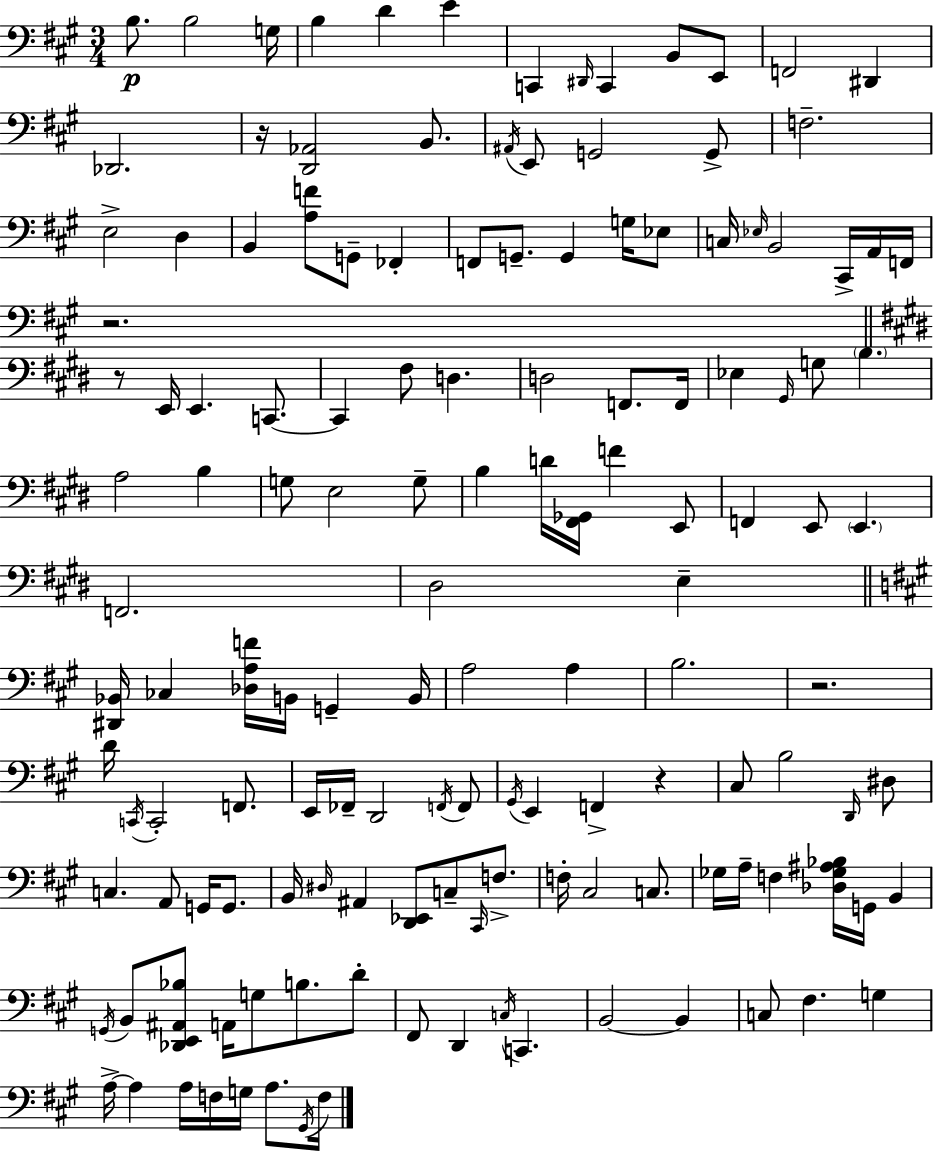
{
  \clef bass
  \numericTimeSignature
  \time 3/4
  \key a \major
  b8.\p b2 g16 | b4 d'4 e'4 | c,4 \grace { dis,16 } c,4 b,8 e,8 | f,2 dis,4 | \break des,2. | r16 <d, aes,>2 b,8. | \acciaccatura { ais,16 } e,8 g,2 g,8-> | f2.-- | \break e2-> d4 | b,4 <a f'>8 g,8-- fes,4-. | f,8 g,8.-- g,4 g16 ees8 | c16 \grace { ees16 } b,2 cis,16-> a,16 f,16 | \break r2. | \bar "||" \break \key e \major r8 e,16 e,4. c,8.~ | c,4 fis8 d4. | d2 f,8. f,16 | ees4 \grace { gis,16 } g8 \parenthesize b4. | \break a2 b4 | g8 e2 g8-- | b4 d'16 <fis, ges,>16 f'4 e,8 | f,4 e,8 \parenthesize e,4. | \break f,2. | dis2 e4-- | \bar "||" \break \key a \major <dis, bes,>16 ces4 <des a f'>16 b,16 g,4-- b,16 | a2 a4 | b2. | r2. | \break d'16 \acciaccatura { c,16 } c,2-. f,8. | e,16 fes,16-- d,2 \acciaccatura { f,16 } f,8 | \acciaccatura { gis,16 } e,4 f,4-> r4 | cis8 b2 \grace { d,16 } dis8 | \break c4. a,8 g,16 g,8. | b,16 \grace { dis16 } ais,4 <d, ees,>8 c8-- \grace { cis,16 } f8.-> | f16-. cis2 c8. | ges16 a16-- f4 <des ges ais bes>16 g,16 b,4 | \break \acciaccatura { g,16 } b,8 <des, e, ais, bes>8 a,16 g8 b8. d'8-. | fis,8 d,4 \acciaccatura { c16 } c,4. | b,2~ b,4 | c8 fis4. g4 | \break a16->~ a4 a16 f16 g16 a8. \acciaccatura { gis,16 } f16 | \bar "|."
}